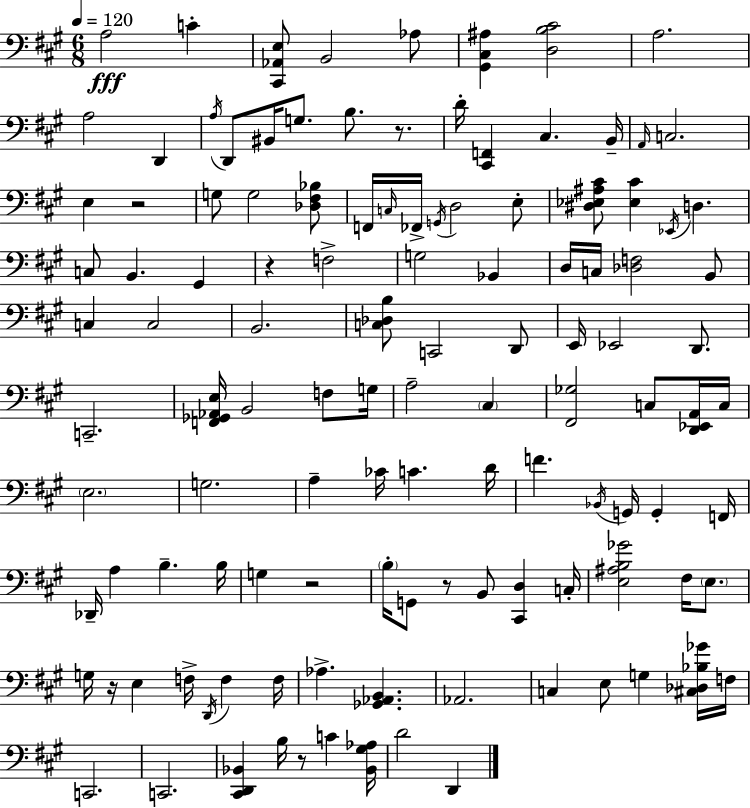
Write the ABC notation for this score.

X:1
T:
M:6/8
L:1/8
Q:1/4=120
K:A clef=bass
!fff!A,4 .=C2 | [C,,_A,,E,] B,,4 _A, | [G,,C,^A,]2 [D,B,C]4 | A,6 |
A,4 D,,2 | {/A,/2} D,, ^B,,/2 =G,3/2 =B,3/2 z3/2 | .D/2 [C,,=F,,]2 C,3 !tenuto!B,,/2 | {A,,/2} =C,6 |
E,2 z4 | =G, =G,4 [_D,F,_B,] | =F,,/2 {=C,/2} !accent!_F,,/2 {/=G,,/2} D,4 .E, | [^D,_E,^A,C] [_E,C]2 {/_E,,/2} =D,3 |
=C, B,,3 G,,2 | z2 !accent!=F,4 | =G,4 _B,,2 | D,/2 =C,/2 [_D,=F,]4 B,, |
=C,2 =C,4 | B,,6 | [=C,_D,B,] =C,,4 =D,, | E,,/2 _E,,4 D,,3/2 |
!tenuto!=C,,6 | [=F,,_G,,_A,,E,]/2 B,,4 =F, =G,/2 | !tenuto!A,4 C,2 | [F,,_G,]4 =C, [D,,_E,,A,,]/2 =C,/2 |
E,6 | =G,6 | !tenuto!A,2 _C/2 =C3 D/2 | =F3 {/_B,,/2} =G,,/2 .=G,,2 =F,,/2 |
!tenuto!_D,,/2 A,2 !tenuto!B,3 B,/2 | =G,2 z4 | .B,/2 =G,, z B,, [C,,D,]2 .=C,/2 | [E,^A,B,_G]4 F,/2 E,3/2 |
=G,/2 z/2 E,2 !accent!=F,/2 {/D,,/2} =F,2 =F,/2 | !accent!_A,3 [_G,,_A,,B,,]3 | _A,,6 | =C,2 E, =G,2 [^C,_D,_B,_G]/2 =F,/2 |
=C,,6 | =C,,6 | [C,,D,,_B,,]2 =B,/2 z =C2 [_B,,G,_A,]/2 | D4 D,,2 |]